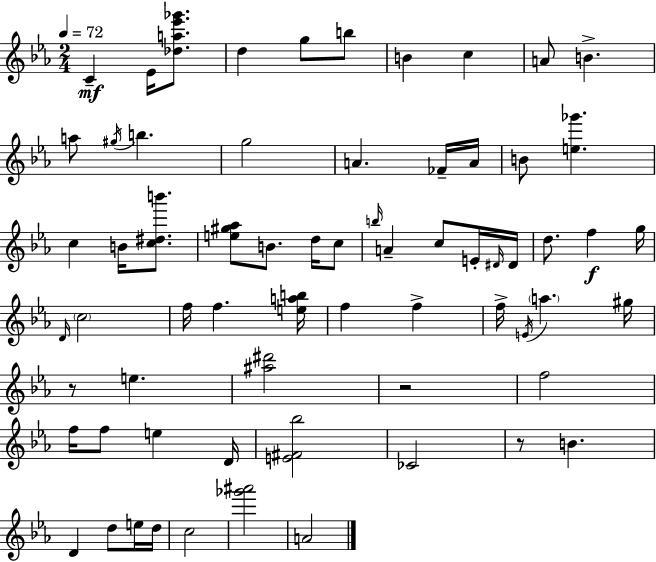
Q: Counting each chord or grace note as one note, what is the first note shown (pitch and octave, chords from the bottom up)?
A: C4